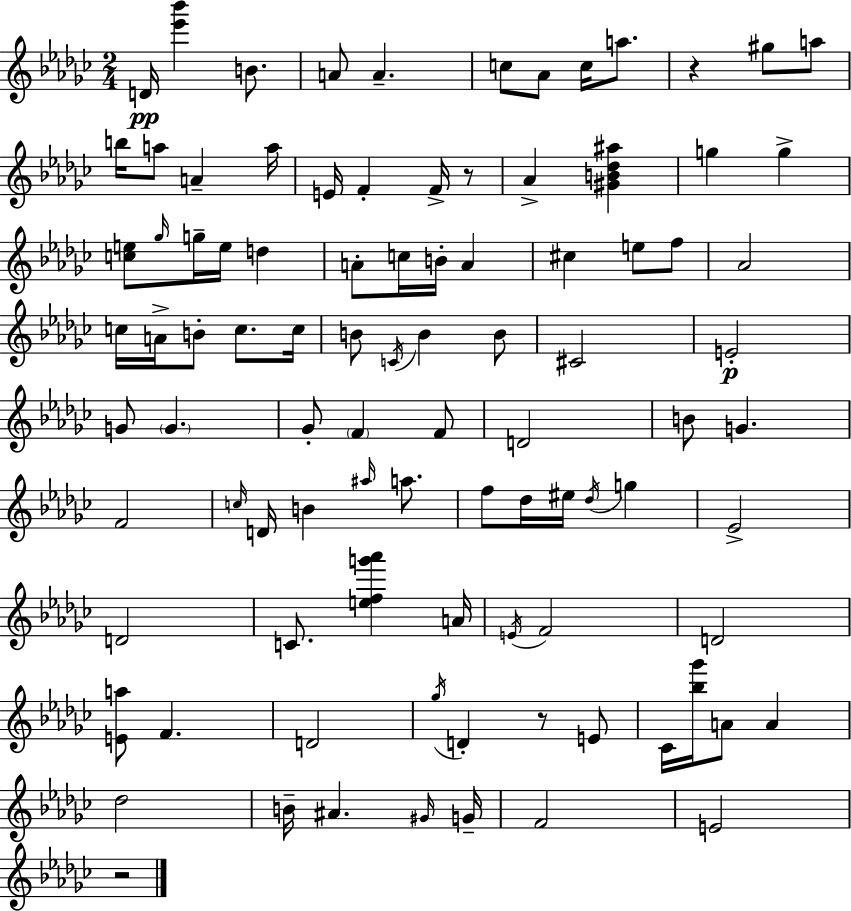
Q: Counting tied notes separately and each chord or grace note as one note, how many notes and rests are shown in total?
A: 94